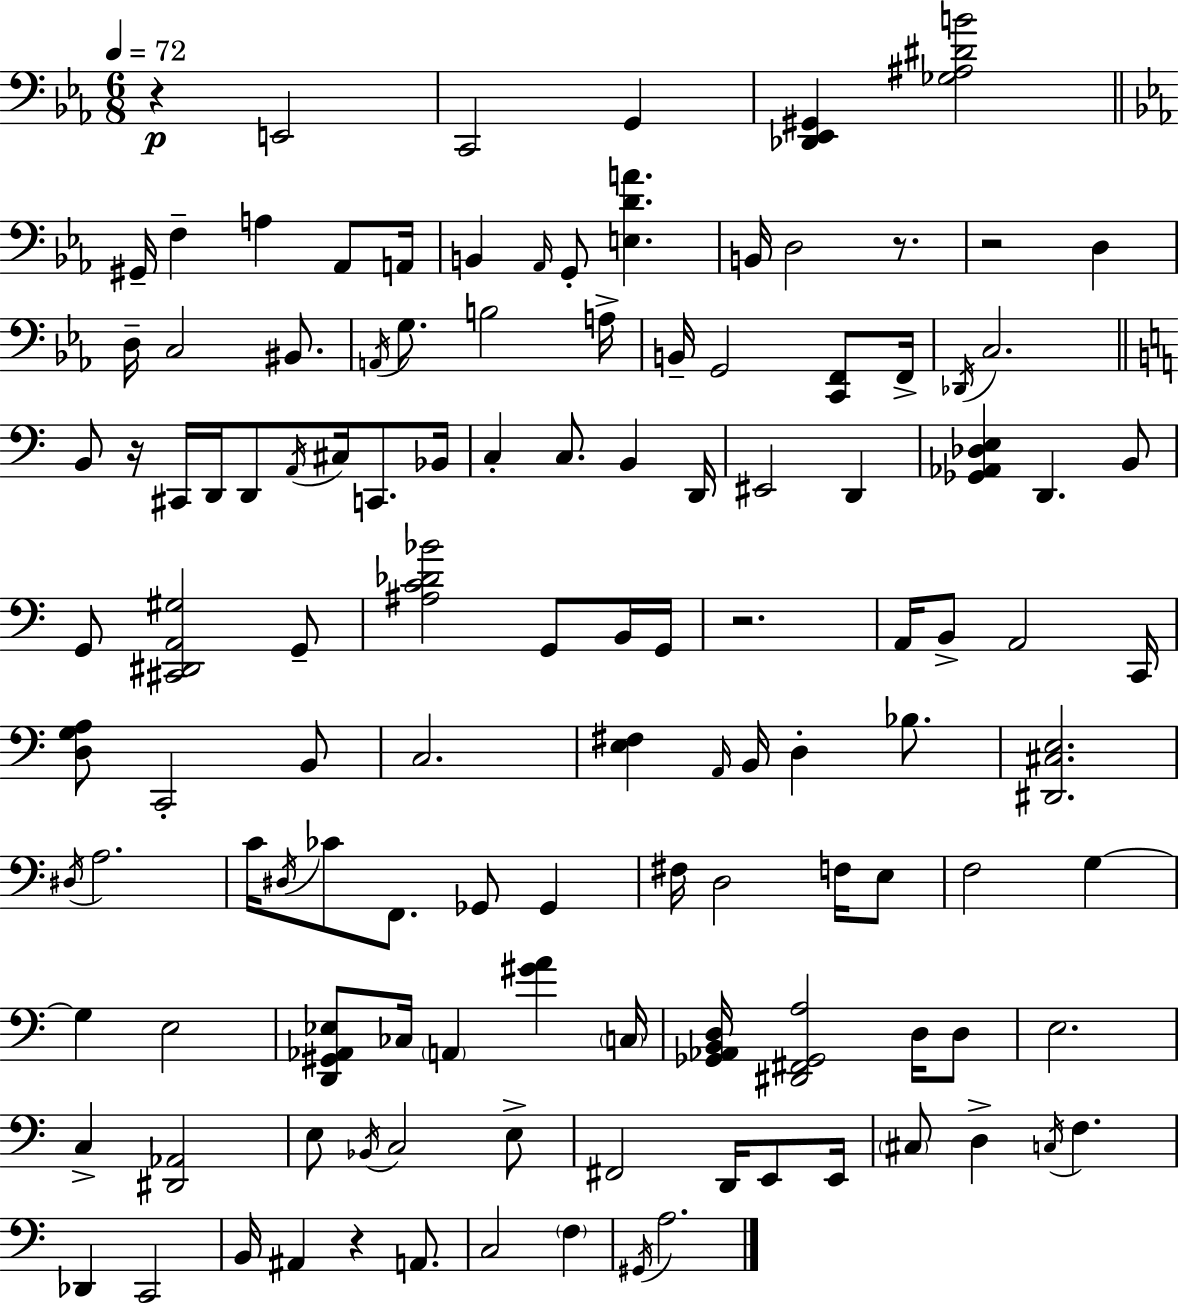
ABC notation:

X:1
T:
M:6/8
L:1/8
Q:1/4=72
K:Eb clef=bass
!p!z2 =E,,4 | C,,4 G,,2 | [_D,,E,,^G,,]2 [_G,^A,^D=B]4 ||
K:Eb clef=bass
!tenuto!^G,,/2 !tenuto!F,2 =A,2 _A,, =A,,/2 | =B,,2 {A,,/2} .G,, [=E,D=A]3 | =B,,/2 D,4 z3/2 | z4 D,2 |
!tenuto!D,/2 C,4 ^B,,3/2 | {/=A,,/2} G,3/2 =B,4 !accent!=A,/2 | !tenuto!=B,,/2 G,,4 [C,,F,,] !accent!F,,/2 | {/_D,,/2} C,6 ||
K:C clef=bass
B,, z/2 ^C,,/2 D,,/2 D,, {/A,,/2} ^C,/2 =C,,3/2 _B,,/2 | .C,2 C,3/2 B,,2 D,,/2 | ^E,,4 D,,2 | [_G,,_A,,_D,E,]2 =D,,3 B,, |
G,, [^C,,^D,,A,,^G,]4 !tenuto!=G,, | [^A,C_D_B]4 G,, =B,,/2 G,,/2 | z6 | A,,/2 !accent!B,, A,,4 C,,/2 |
[D,G,A,] .C,,4 B,, | C,6 | [E,^F,]2 {A,,/2} B,,/2 .D,2 _B,3/2 | [^D,,^C,E,]6 |
{/^D,/2} A,6 | C/2 {/^D,/2} _C F,,3/2 _G,, _G,,2 | ^F,/2 D,4 =F,/2 E, | F,4 G,2- |
G,2 E,4 | [D,,^G,,_A,,_E,] _C,/2 =A,,2 [^G=A]2 =C,/2 | [_G,,_A,,B,,D,]/2 [^D,,^F,,_G,,=A,]4 =D,/2 =D, | E,6 |
!accent!C,2 [^D,,_A,,]4 | E, {/_B,,/2} C,4 !accent!E, | ^F,,4 D,,/2 E,, E,,/2 | ^C, !accent!D,2 {/=C,/2} F,3 |
_D,,2 C,,4 | B,,/2 ^A,,2 z2 =A,,3/2 | C,4 F,2 | {/^G,,/2} A,6 |]